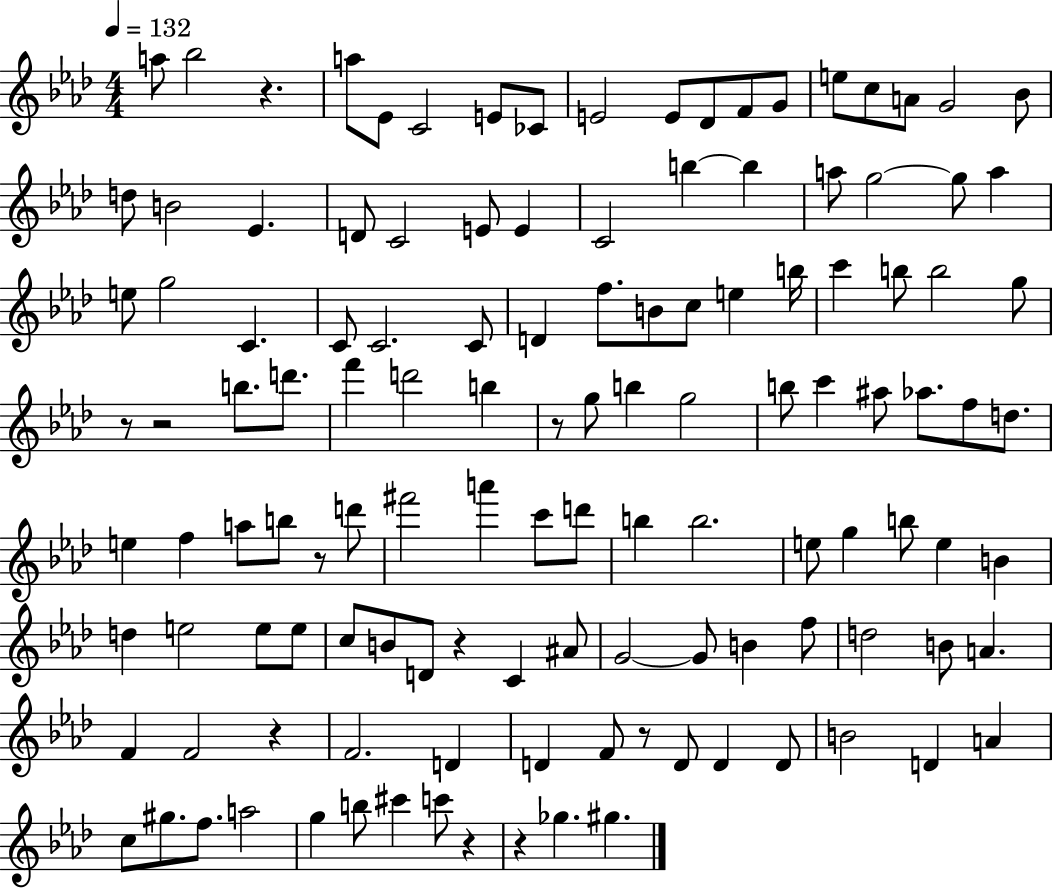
{
  \clef treble
  \numericTimeSignature
  \time 4/4
  \key aes \major
  \tempo 4 = 132
  a''8 bes''2 r4. | a''8 ees'8 c'2 e'8 ces'8 | e'2 e'8 des'8 f'8 g'8 | e''8 c''8 a'8 g'2 bes'8 | \break d''8 b'2 ees'4. | d'8 c'2 e'8 e'4 | c'2 b''4~ b''4 | a''8 g''2~ g''8 a''4 | \break e''8 g''2 c'4. | c'8 c'2. c'8 | d'4 f''8. b'8 c''8 e''4 b''16 | c'''4 b''8 b''2 g''8 | \break r8 r2 b''8. d'''8. | f'''4 d'''2 b''4 | r8 g''8 b''4 g''2 | b''8 c'''4 ais''8 aes''8. f''8 d''8. | \break e''4 f''4 a''8 b''8 r8 d'''8 | fis'''2 a'''4 c'''8 d'''8 | b''4 b''2. | e''8 g''4 b''8 e''4 b'4 | \break d''4 e''2 e''8 e''8 | c''8 b'8 d'8 r4 c'4 ais'8 | g'2~ g'8 b'4 f''8 | d''2 b'8 a'4. | \break f'4 f'2 r4 | f'2. d'4 | d'4 f'8 r8 d'8 d'4 d'8 | b'2 d'4 a'4 | \break c''8 gis''8. f''8. a''2 | g''4 b''8 cis'''4 c'''8 r4 | r4 ges''4. gis''4. | \bar "|."
}